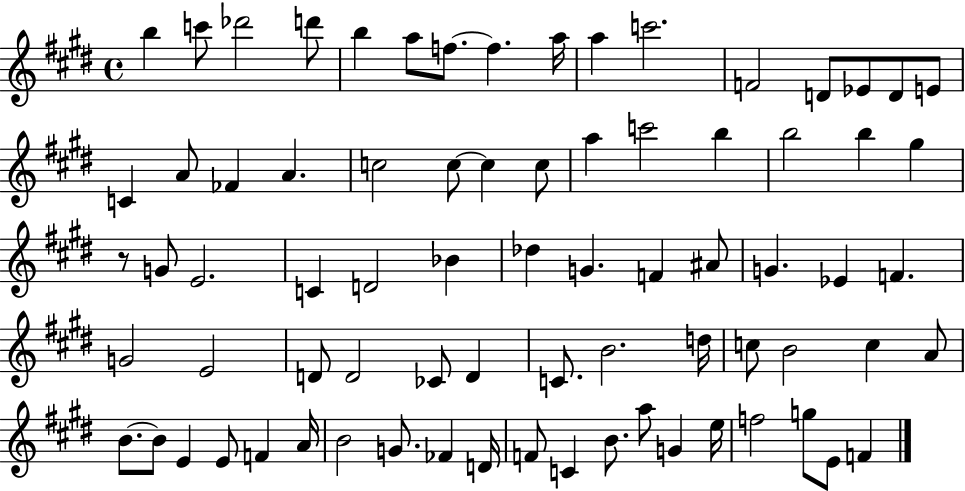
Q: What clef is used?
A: treble